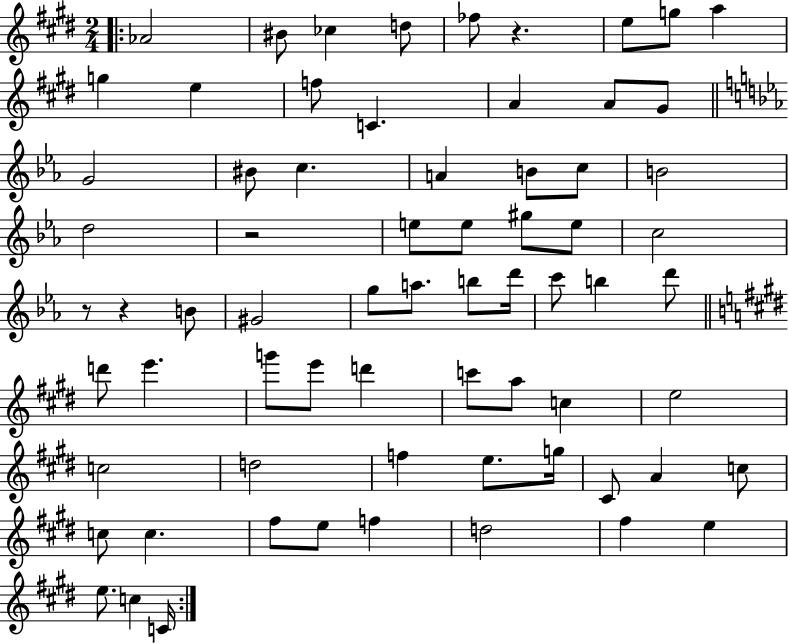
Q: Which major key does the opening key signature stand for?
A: E major